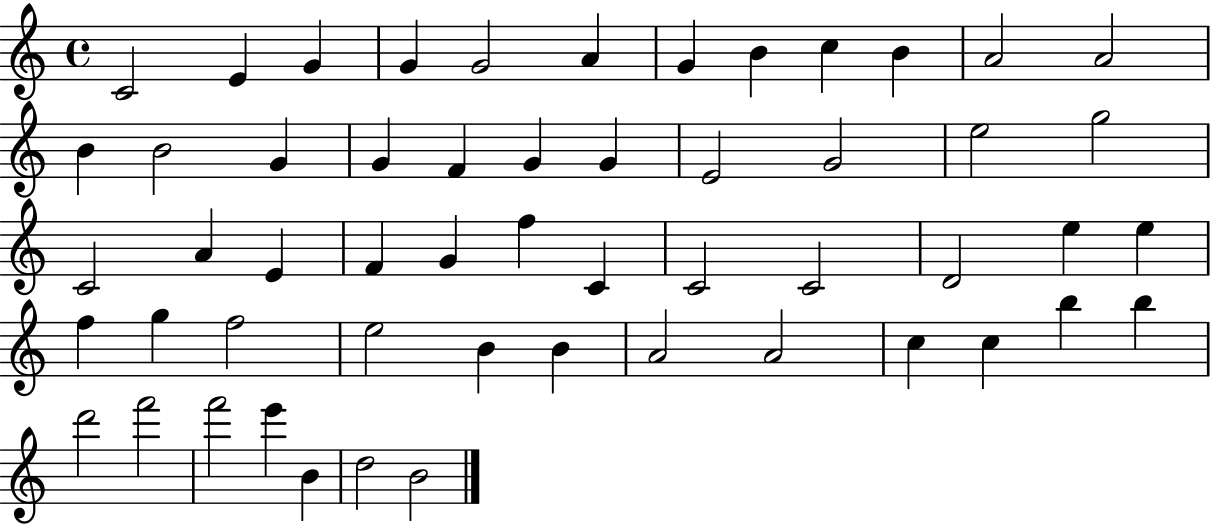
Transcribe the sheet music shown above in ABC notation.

X:1
T:
M:C
L:1/8
K:C
C4 E2 G2 | G2 G4 A2 | G2 B2 c2 B2 | A4 A4 |
B2 B4 G2 | G2 F2 G2 G2 | E4 G4 | e4 g4 |
C4 A2 E2 | F2 G2 f2 C2 | C4 C4 | D4 e2 e2 |
f2 g2 f4 | e4 B2 B2 | A4 A4 | c2 c2 b2 b2 |
d'4 f'4 | f'4 e'2 B2 | d4 B4 |]